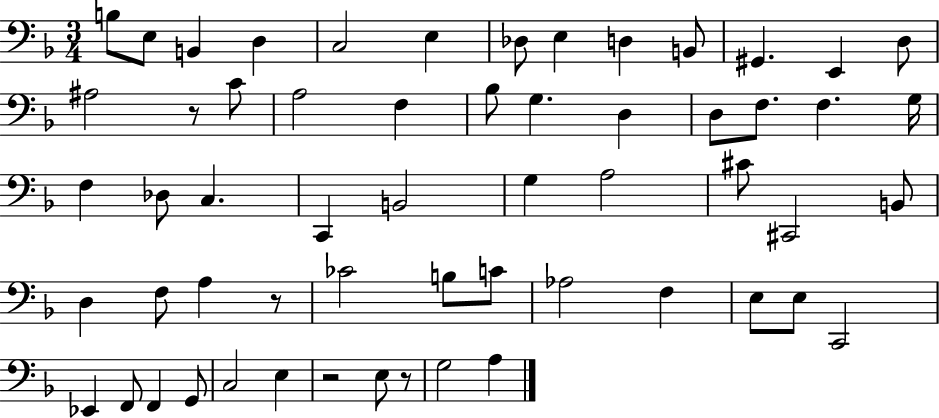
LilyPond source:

{
  \clef bass
  \numericTimeSignature
  \time 3/4
  \key f \major
  b8 e8 b,4 d4 | c2 e4 | des8 e4 d4 b,8 | gis,4. e,4 d8 | \break ais2 r8 c'8 | a2 f4 | bes8 g4. d4 | d8 f8. f4. g16 | \break f4 des8 c4. | c,4 b,2 | g4 a2 | cis'8 cis,2 b,8 | \break d4 f8 a4 r8 | ces'2 b8 c'8 | aes2 f4 | e8 e8 c,2 | \break ees,4 f,8 f,4 g,8 | c2 e4 | r2 e8 r8 | g2 a4 | \break \bar "|."
}